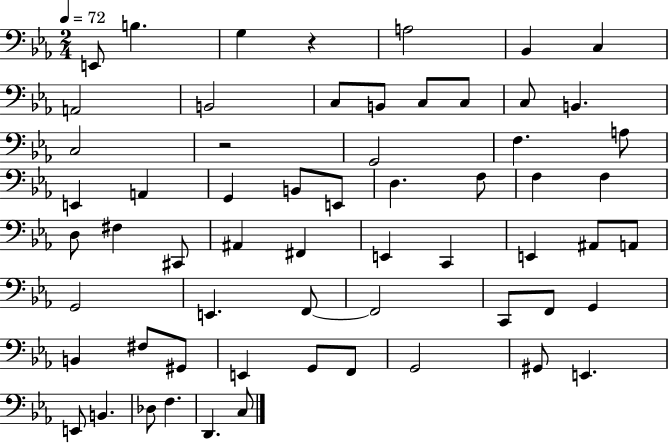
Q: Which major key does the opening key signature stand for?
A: Eb major